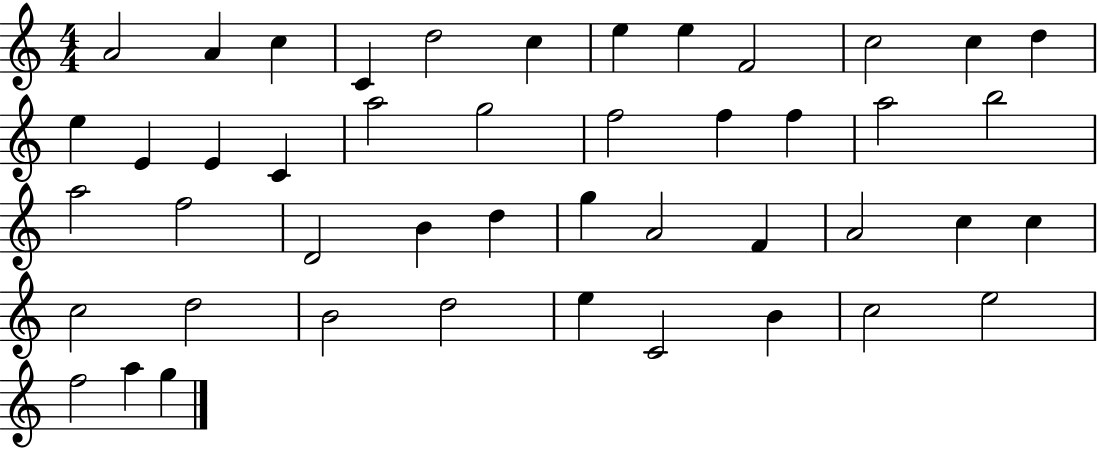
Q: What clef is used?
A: treble